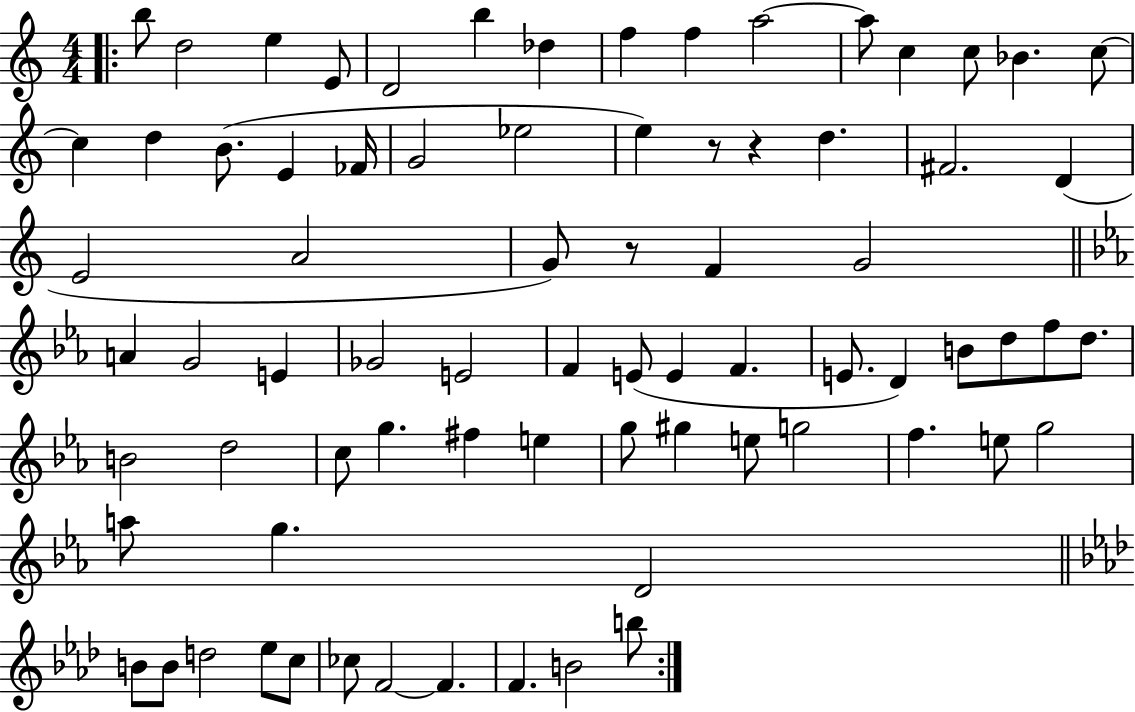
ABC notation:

X:1
T:
M:4/4
L:1/8
K:C
|: b d4 e2 E | D4 b2 _d2 | f2 f2 a4- | a c2 c _B3 c- |
c2 d2 (B3/2 E2 _F/2 | G4 _e4 | e2) z z2 d3 | ^F6 (D2 |
E4 A4 | G) z F2 G4 ||
K:Cm
=A2 G4 =E2 | _G4 =E4 | F2 (=E =E2 F3 | =E3/2 D2) =B d f d3/2 |
=B4 d4 | c g3 ^f2 =e2 | g ^g2 =e =g4 | f3 =e g4 |
=a g3 D4 ||
K:Fm
=B =B =d4 e c | _c F4- F3 | F3 =B4 =b :|